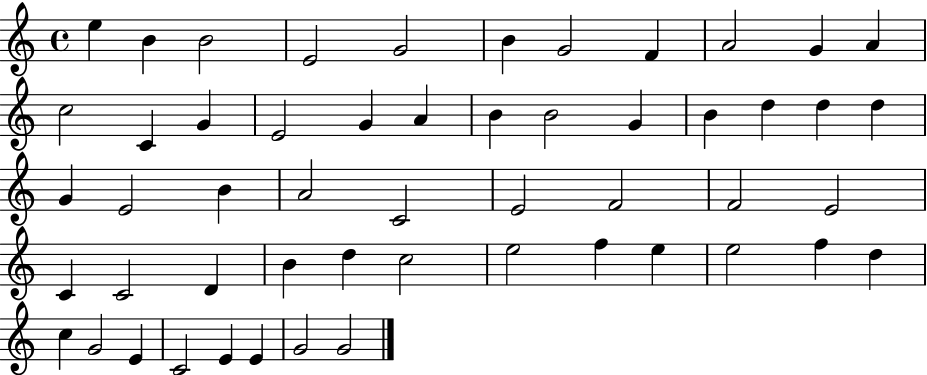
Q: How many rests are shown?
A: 0